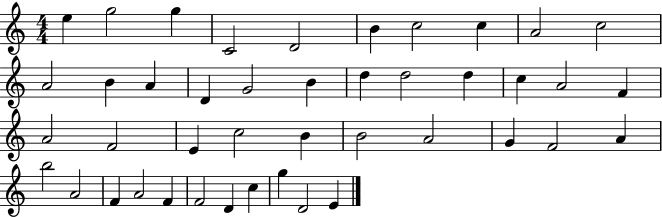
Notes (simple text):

E5/q G5/h G5/q C4/h D4/h B4/q C5/h C5/q A4/h C5/h A4/h B4/q A4/q D4/q G4/h B4/q D5/q D5/h D5/q C5/q A4/h F4/q A4/h F4/h E4/q C5/h B4/q B4/h A4/h G4/q F4/h A4/q B5/h A4/h F4/q A4/h F4/q F4/h D4/q C5/q G5/q D4/h E4/q